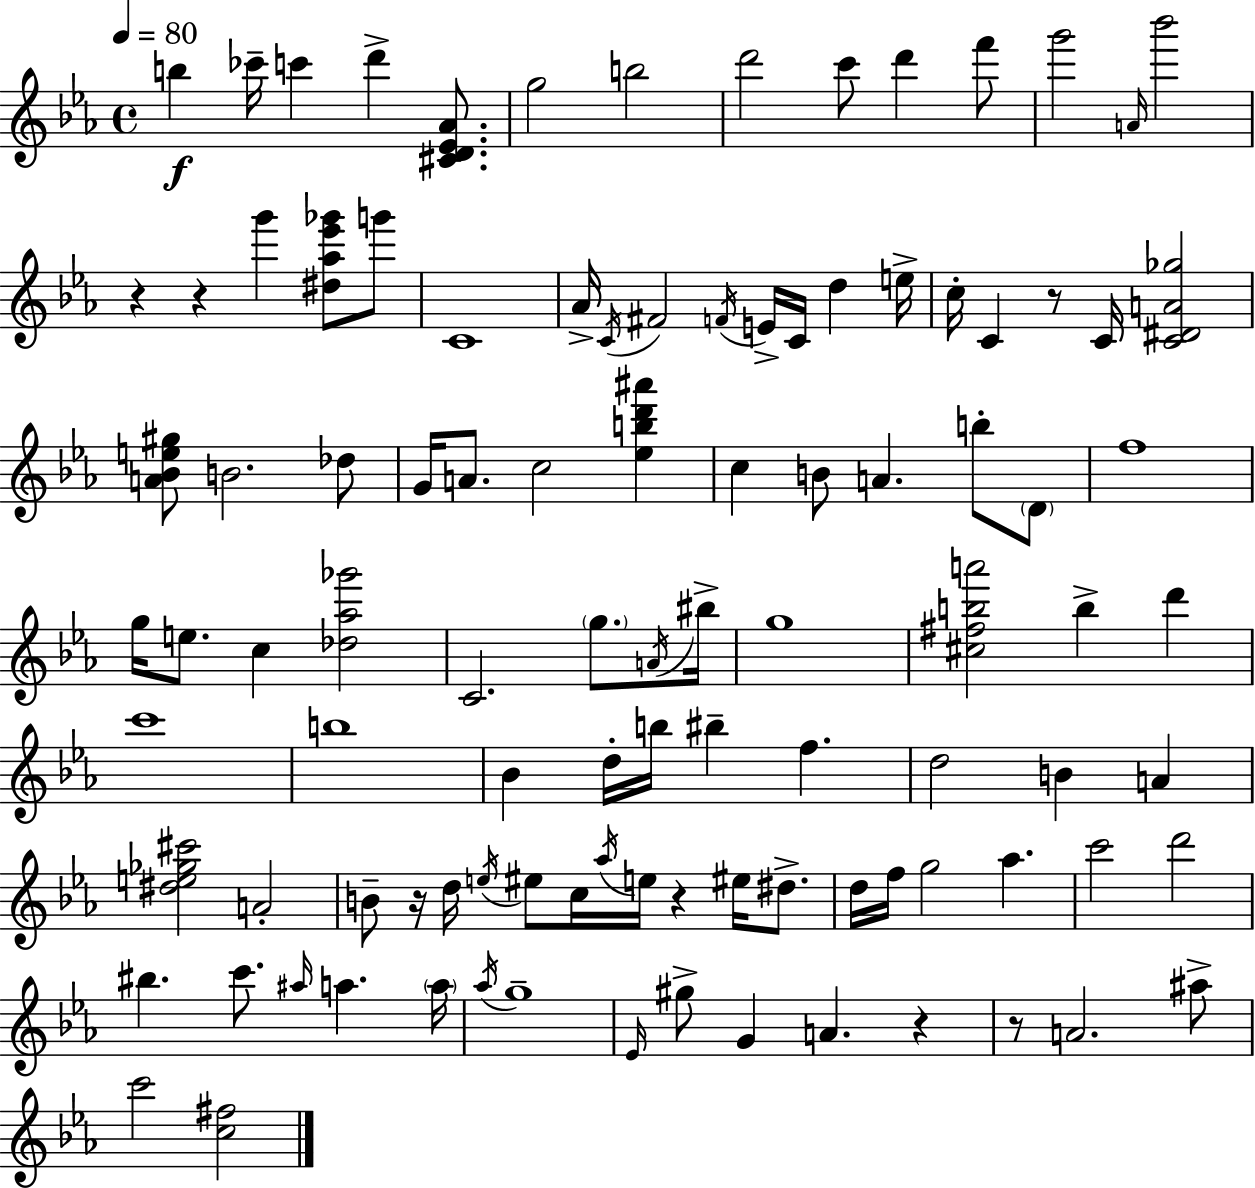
{
  \clef treble
  \time 4/4
  \defaultTimeSignature
  \key c \minor
  \tempo 4 = 80
  b''4\f ces'''16-- c'''4 d'''4-> <cis' d' ees' aes'>8. | g''2 b''2 | d'''2 c'''8 d'''4 f'''8 | g'''2 \grace { a'16 } bes'''2 | \break r4 r4 g'''4 <dis'' aes'' ees''' ges'''>8 g'''8 | c'1 | aes'16-> \acciaccatura { c'16 } fis'2 \acciaccatura { f'16 } e'16-> c'16 d''4 e''16-> | c''16-. c'4 r8 c'16 <c' dis' a' ges''>2 | \break <a' bes' e'' gis''>8 b'2. des''8 | g'16 a'8. c''2 <ees'' b'' d''' ais'''>4 | c''4 b'8 a'4. b''8-. \parenthesize d'8 | f''1 | \break g''16 e''8. c''4 <des'' aes'' ges'''>2 | c'2. \parenthesize g''8. \acciaccatura { a'16 } bis''16-> | g''1 | <cis'' fis'' b'' a'''>2 b''4-> d'''4 | \break c'''1 | b''1 | bes'4 d''16-. b''16 bis''4-- f''4. | d''2 b'4 a'4 | \break <dis'' e'' ges'' cis'''>2 a'2-. | b'8-- r16 d''16 \acciaccatura { e''16 } eis''8 c''16 \acciaccatura { aes''16 } e''16 r4 eis''16 dis''8.-> | d''16 f''16 g''2 aes''4. | c'''2 d'''2 | \break bis''4. c'''8. \grace { ais''16 } a''4. \parenthesize a''16 | \acciaccatura { aes''16 } g''1-- | \grace { ees'16 } gis''8-> g'4 a'4. r4 | r8 a'2. ais''8-> | \break c'''2 <c'' fis''>2 | \bar "|."
}